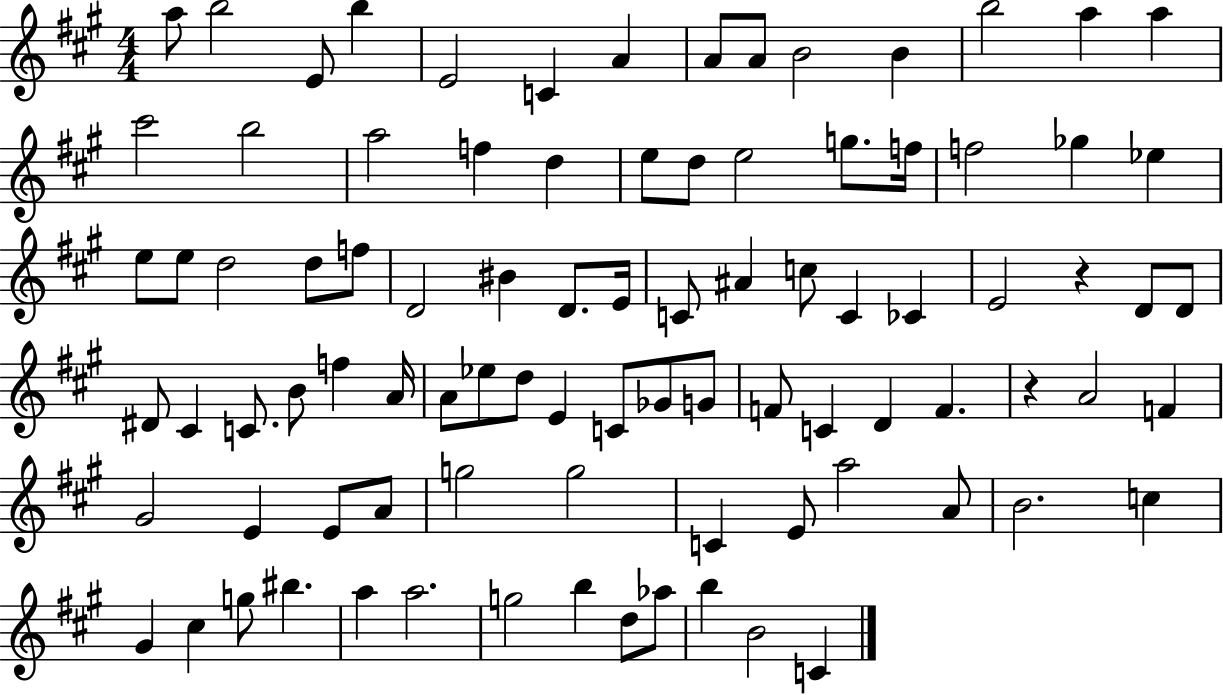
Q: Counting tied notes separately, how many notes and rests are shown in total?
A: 90